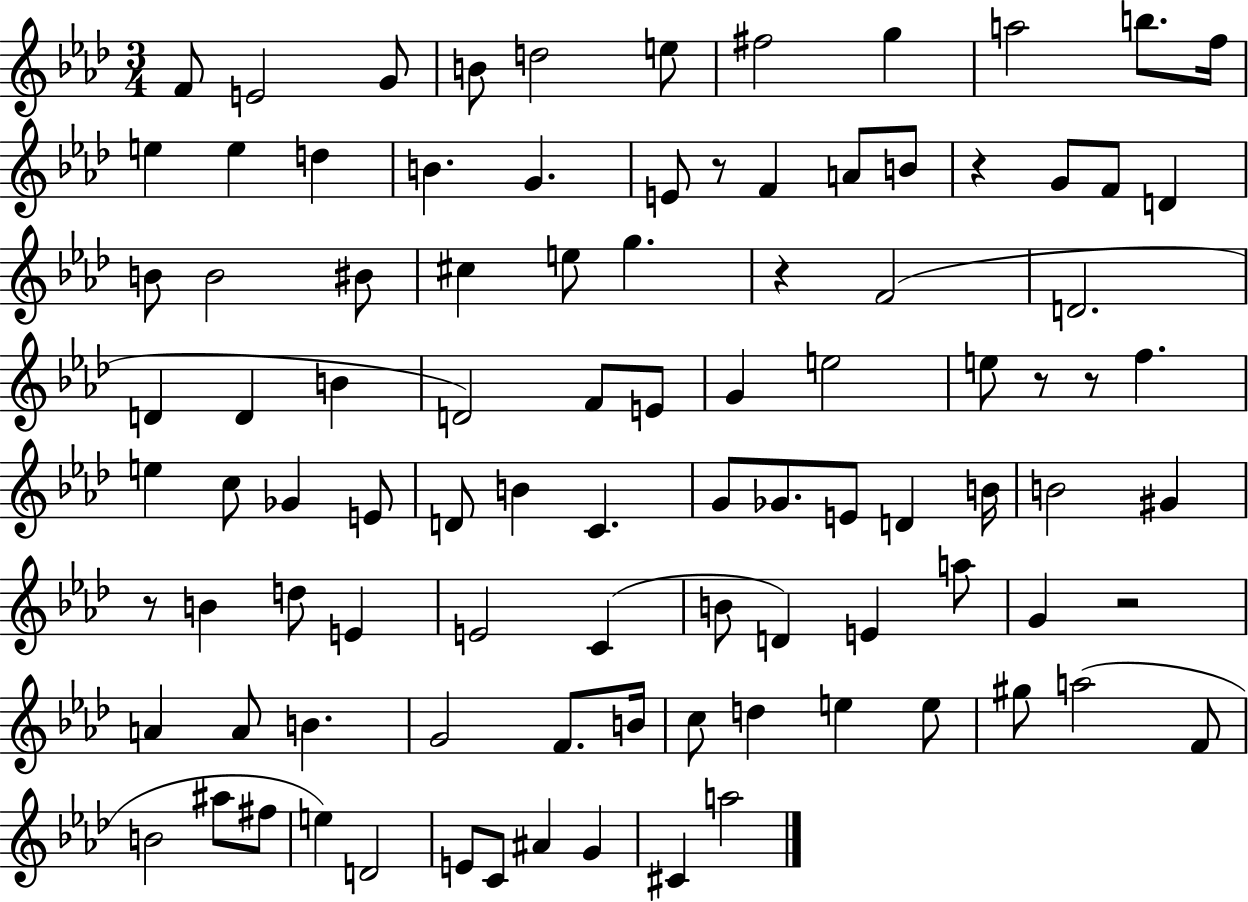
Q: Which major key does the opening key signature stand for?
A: Ab major